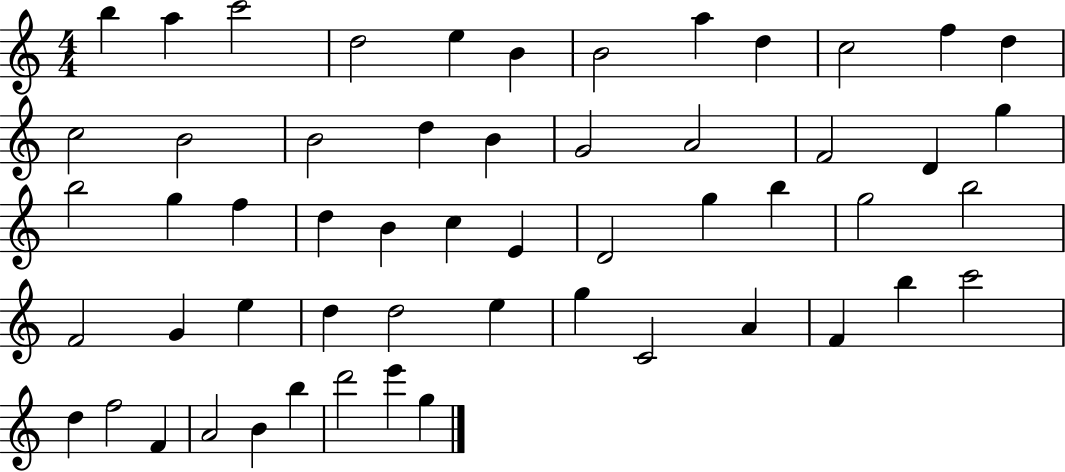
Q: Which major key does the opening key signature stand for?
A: C major